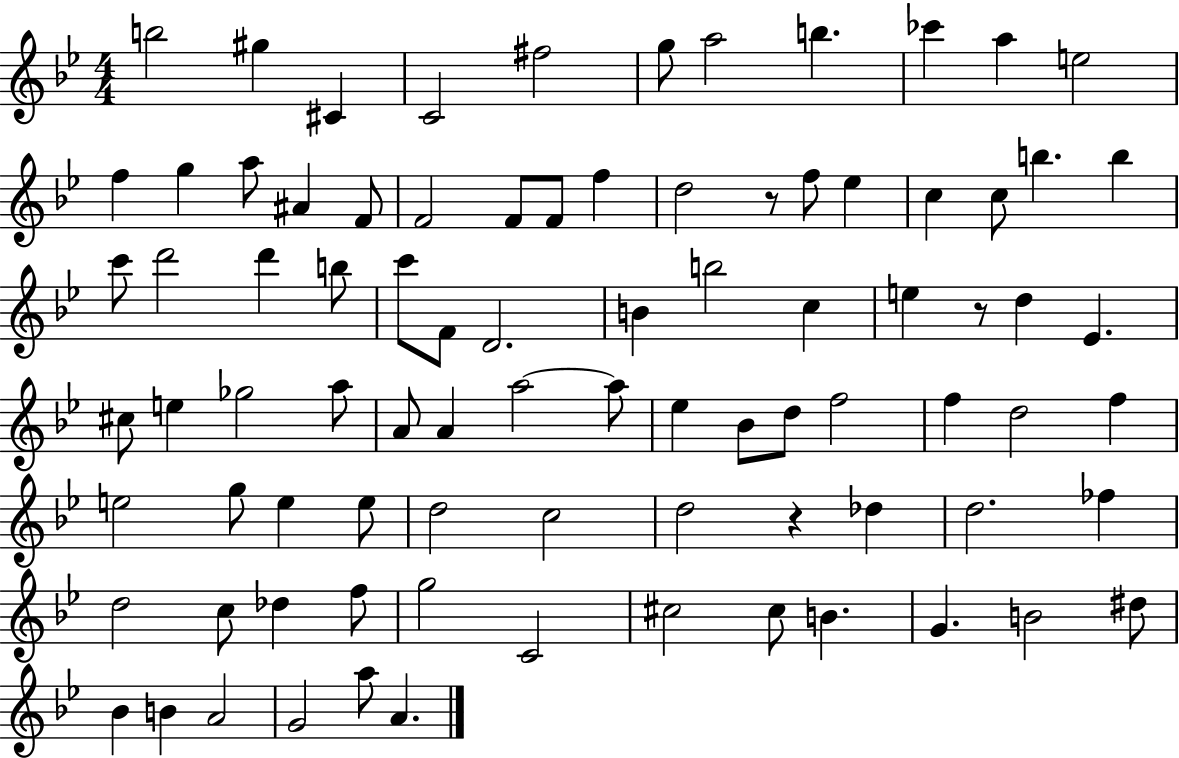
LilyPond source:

{
  \clef treble
  \numericTimeSignature
  \time 4/4
  \key bes \major
  b''2 gis''4 cis'4 | c'2 fis''2 | g''8 a''2 b''4. | ces'''4 a''4 e''2 | \break f''4 g''4 a''8 ais'4 f'8 | f'2 f'8 f'8 f''4 | d''2 r8 f''8 ees''4 | c''4 c''8 b''4. b''4 | \break c'''8 d'''2 d'''4 b''8 | c'''8 f'8 d'2. | b'4 b''2 c''4 | e''4 r8 d''4 ees'4. | \break cis''8 e''4 ges''2 a''8 | a'8 a'4 a''2~ a''8 | ees''4 bes'8 d''8 f''2 | f''4 d''2 f''4 | \break e''2 g''8 e''4 e''8 | d''2 c''2 | d''2 r4 des''4 | d''2. fes''4 | \break d''2 c''8 des''4 f''8 | g''2 c'2 | cis''2 cis''8 b'4. | g'4. b'2 dis''8 | \break bes'4 b'4 a'2 | g'2 a''8 a'4. | \bar "|."
}